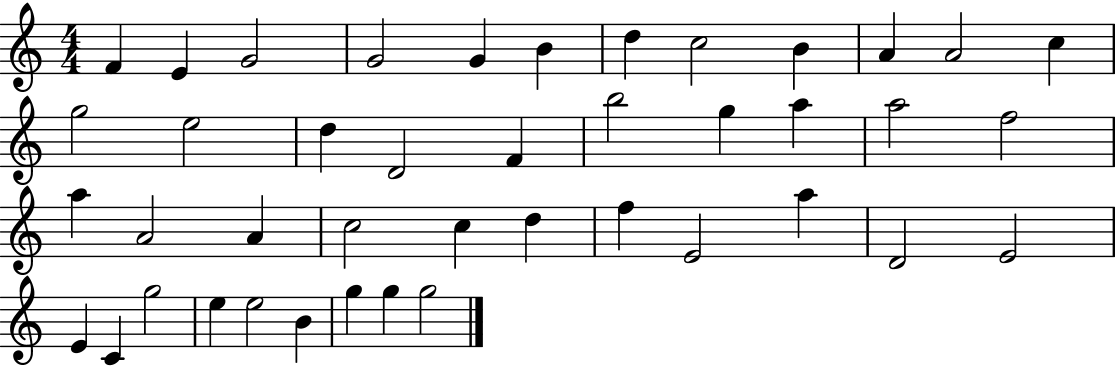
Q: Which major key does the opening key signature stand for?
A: C major